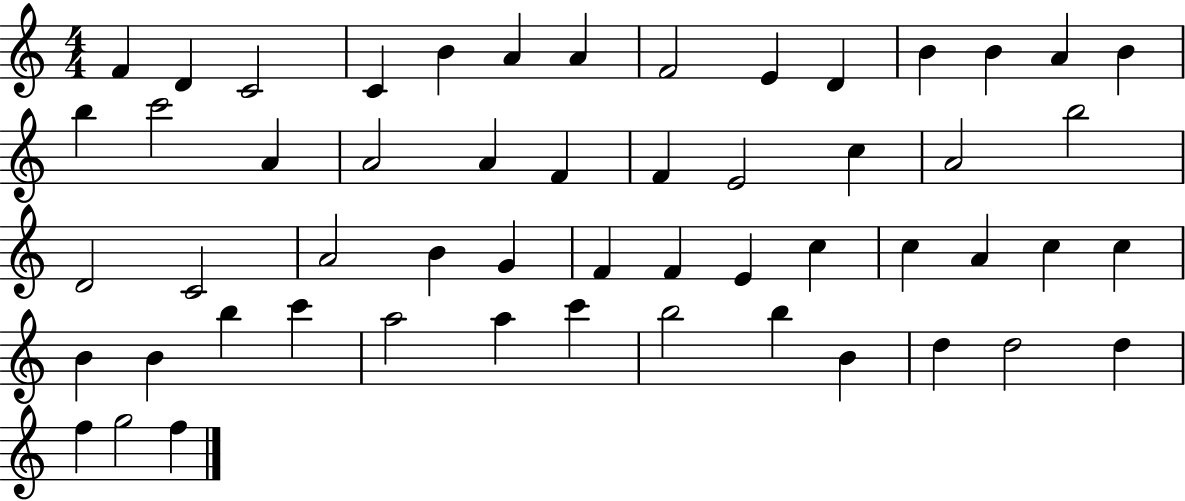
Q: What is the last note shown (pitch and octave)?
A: F5